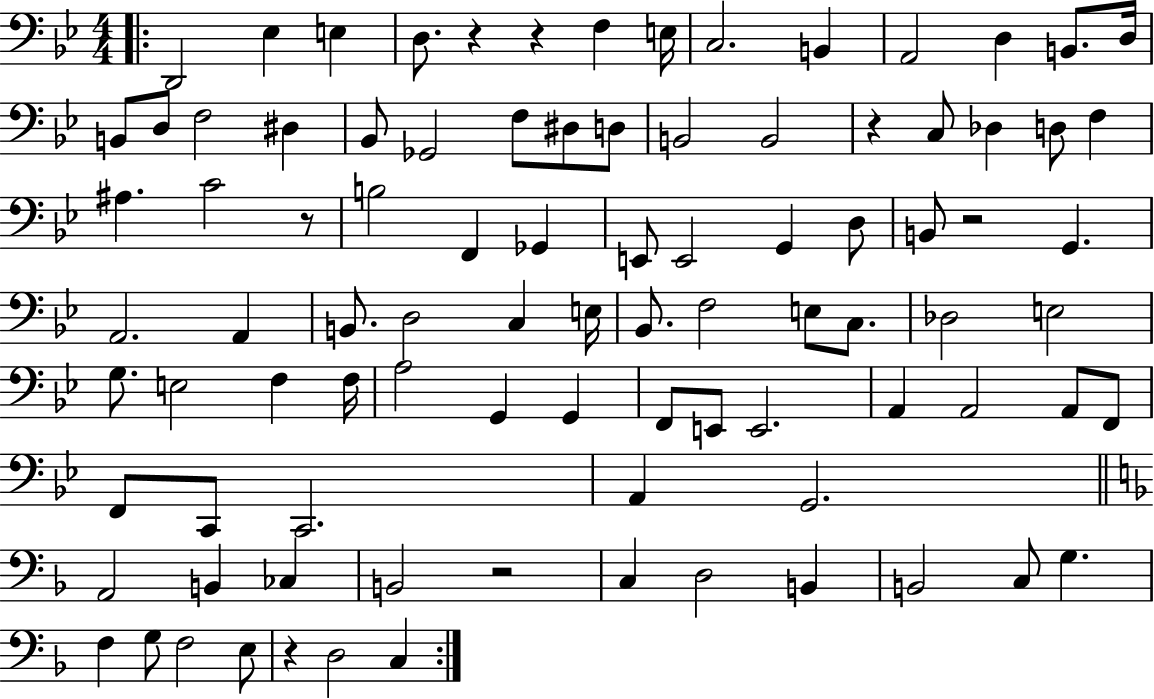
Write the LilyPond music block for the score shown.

{
  \clef bass
  \numericTimeSignature
  \time 4/4
  \key bes \major
  \repeat volta 2 { \bar ".|:" d,2 ees4 e4 | d8. r4 r4 f4 e16 | c2. b,4 | a,2 d4 b,8. d16 | \break b,8 d8 f2 dis4 | bes,8 ges,2 f8 dis8 d8 | b,2 b,2 | r4 c8 des4 d8 f4 | \break ais4. c'2 r8 | b2 f,4 ges,4 | e,8 e,2 g,4 d8 | b,8 r2 g,4. | \break a,2. a,4 | b,8. d2 c4 e16 | bes,8. f2 e8 c8. | des2 e2 | \break g8. e2 f4 f16 | a2 g,4 g,4 | f,8 e,8 e,2. | a,4 a,2 a,8 f,8 | \break f,8 c,8 c,2. | a,4 g,2. | \bar "||" \break \key f \major a,2 b,4 ces4 | b,2 r2 | c4 d2 b,4 | b,2 c8 g4. | \break f4 g8 f2 e8 | r4 d2 c4 | }
}